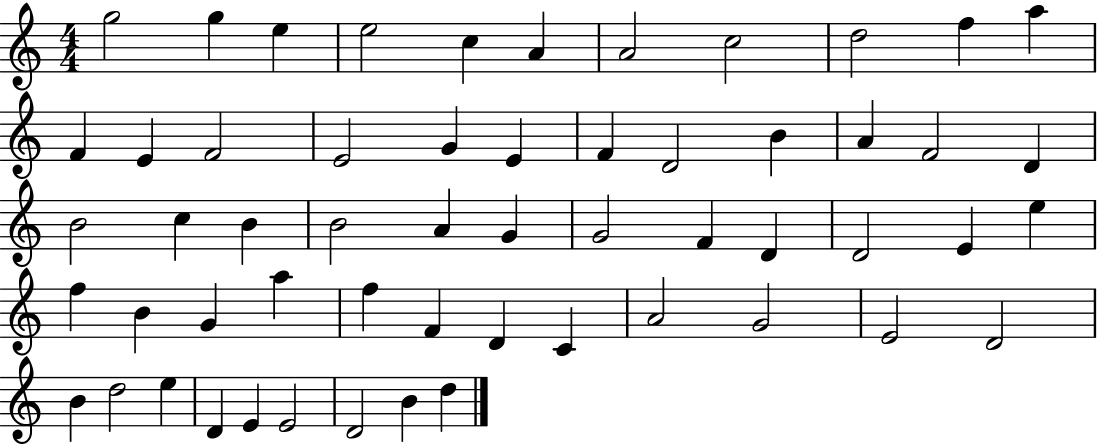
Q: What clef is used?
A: treble